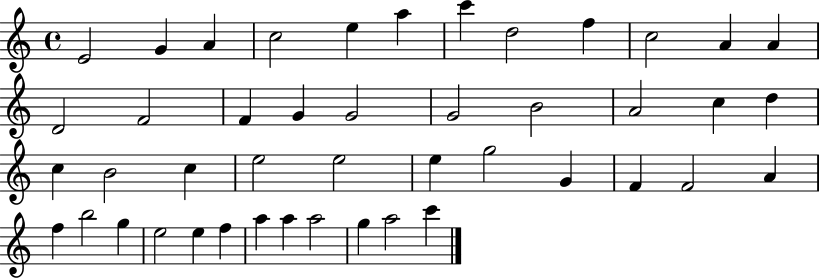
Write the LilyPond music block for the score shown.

{
  \clef treble
  \time 4/4
  \defaultTimeSignature
  \key c \major
  e'2 g'4 a'4 | c''2 e''4 a''4 | c'''4 d''2 f''4 | c''2 a'4 a'4 | \break d'2 f'2 | f'4 g'4 g'2 | g'2 b'2 | a'2 c''4 d''4 | \break c''4 b'2 c''4 | e''2 e''2 | e''4 g''2 g'4 | f'4 f'2 a'4 | \break f''4 b''2 g''4 | e''2 e''4 f''4 | a''4 a''4 a''2 | g''4 a''2 c'''4 | \break \bar "|."
}